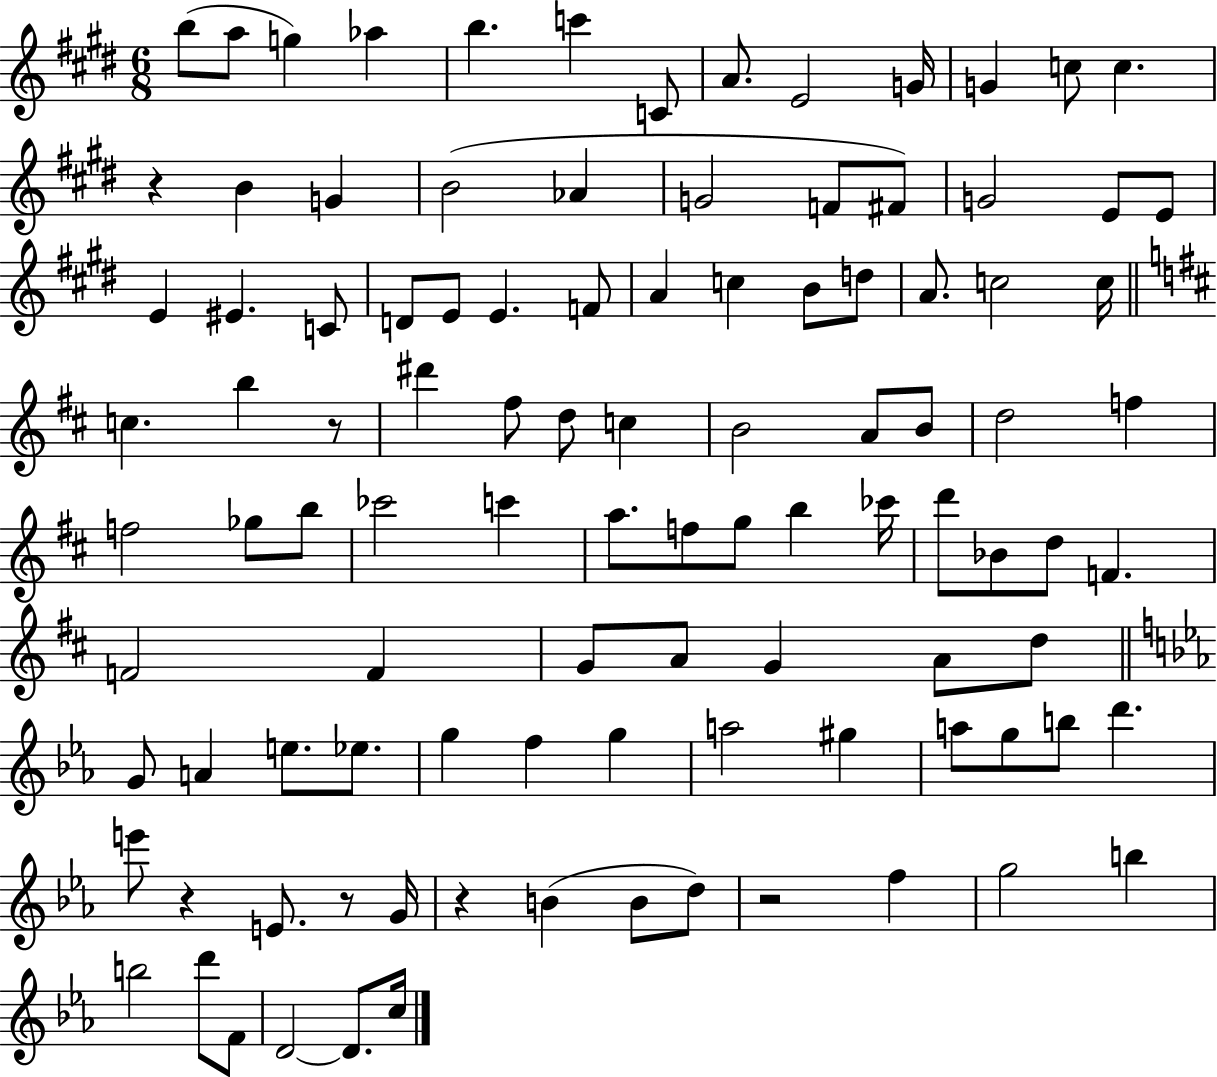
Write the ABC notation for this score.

X:1
T:
M:6/8
L:1/8
K:E
(b a =g2) _a2 | b3 =c'2 =C | A3/2 E4 =G/2 | =G2 =c =c3 |
z2 B2 =G2 | (B4 _A2 | =G4 =F ^F) | =G4 E E |
E2 ^E3 =C | =D E E3 =F | A2 =c2 B =d | A3/2 =c4 =c/2 ||
K:Bm
=c3 b2 z | ^d'2 f =d =c2 | B4 A B | d4 =f2 |
=f4 _g b | _c'4 =c'2 | a3/2 =f g b2 _c'/2 | d' _B d =F3 |
=F4 =F2 | G A G2 A d ||
K:Eb
G =A2 =e3/2 _e3/2 | g2 f2 g2 | =a4 ^g2 | =a g =b d'3 |
=e' z2 =E3/2 z G/2 | z2 (=B2 =B d) | z4 f2 | g4 =b2 |
=b4 d' F | D4- D3/2 c/2 |]